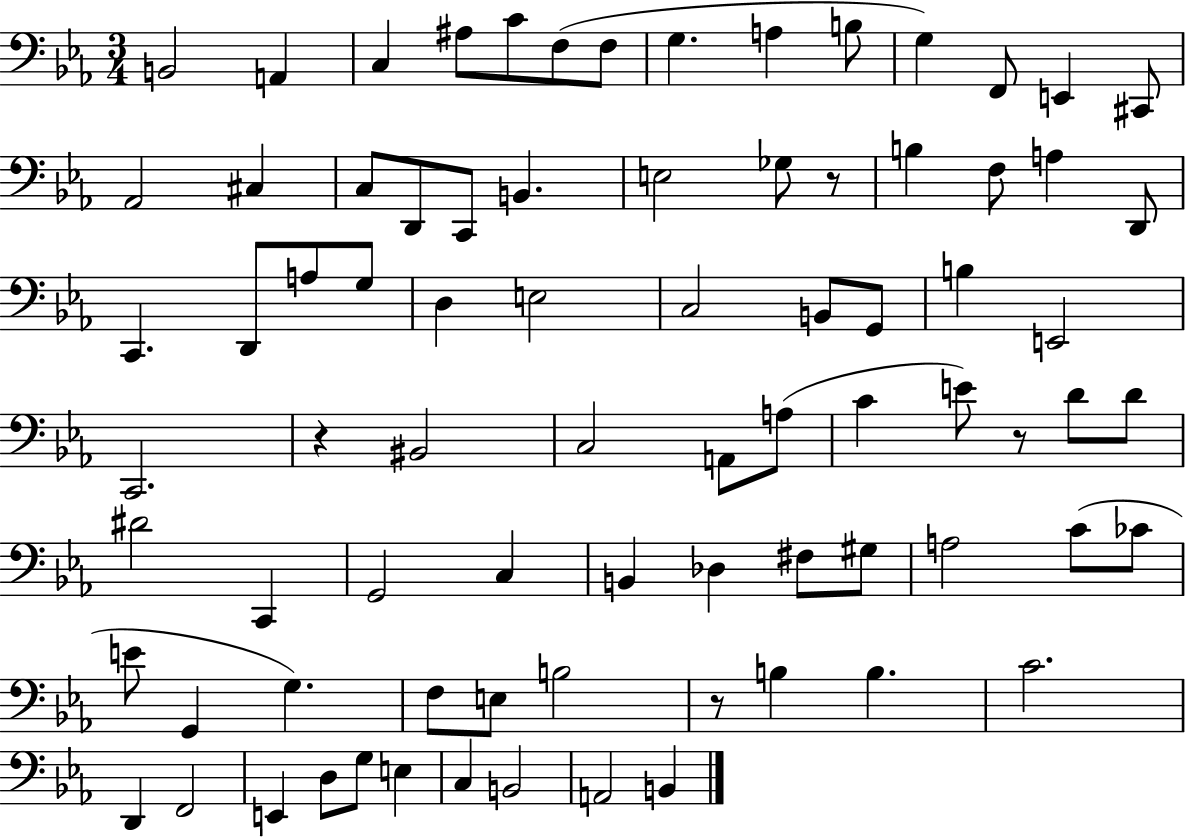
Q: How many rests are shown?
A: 4